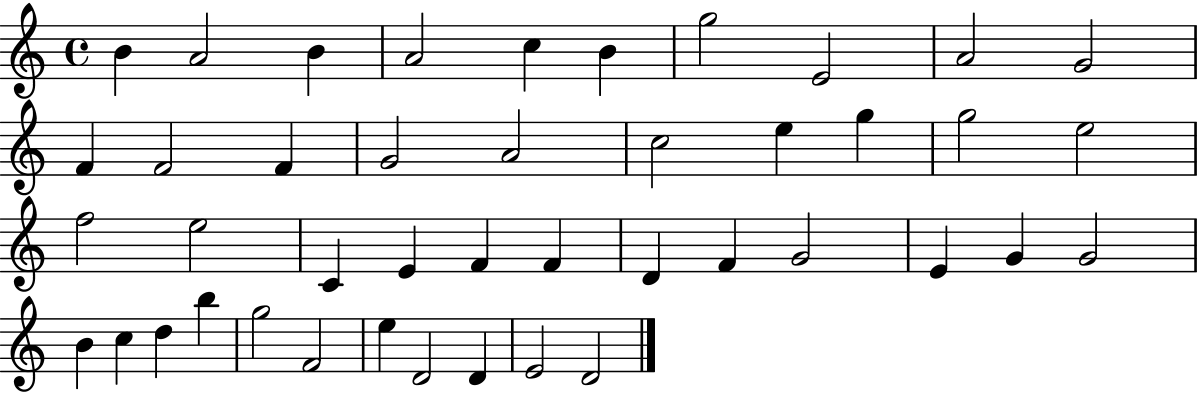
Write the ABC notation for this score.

X:1
T:
M:C
L:1/8
K:C
B2 A4 B2 | A4 c2 B2 | g4 E4 | A4 G4 |
F2 F4 F2 | G4 A4 | c4 e2 g2 | g4 e4 |
f4 e4 | C2 E2 F2 F2 | D2 F2 G4 | E2 G2 G4 |
B2 c2 d2 b2 | g4 F4 | e2 D4 D2 | E4 D4 |]